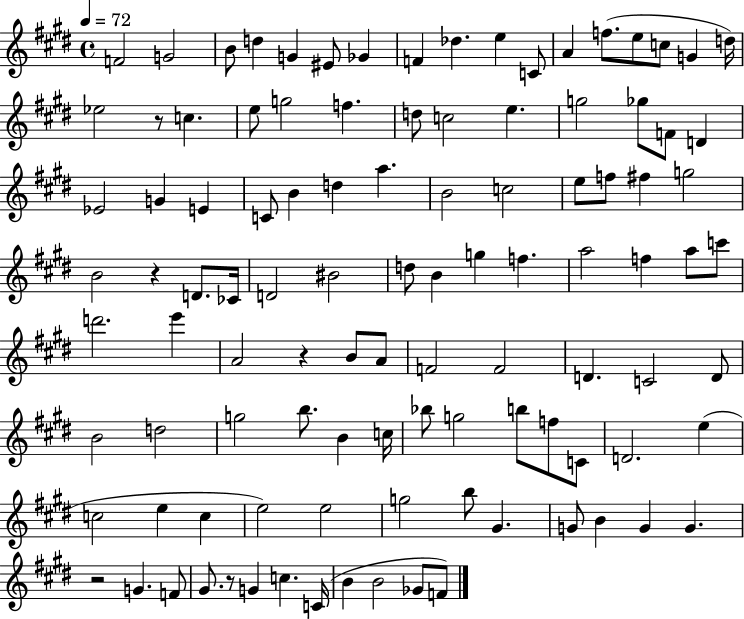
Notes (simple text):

F4/h G4/h B4/e D5/q G4/q E#4/e Gb4/q F4/q Db5/q. E5/q C4/e A4/q F5/e. E5/e C5/e G4/q D5/s Eb5/h R/e C5/q. E5/e G5/h F5/q. D5/e C5/h E5/q. G5/h Gb5/e F4/e D4/q Eb4/h G4/q E4/q C4/e B4/q D5/q A5/q. B4/h C5/h E5/e F5/e F#5/q G5/h B4/h R/q D4/e. Cb4/s D4/h B#4/h D5/e B4/q G5/q F5/q. A5/h F5/q A5/e C6/e D6/h. E6/q A4/h R/q B4/e A4/e F4/h F4/h D4/q. C4/h D4/e B4/h D5/h G5/h B5/e. B4/q C5/s Bb5/e G5/h B5/e F5/e C4/e D4/h. E5/q C5/h E5/q C5/q E5/h E5/h G5/h B5/e G#4/q. G4/e B4/q G4/q G4/q. R/h G4/q. F4/e G#4/e. R/e G4/q C5/q. C4/s B4/q B4/h Gb4/e F4/e